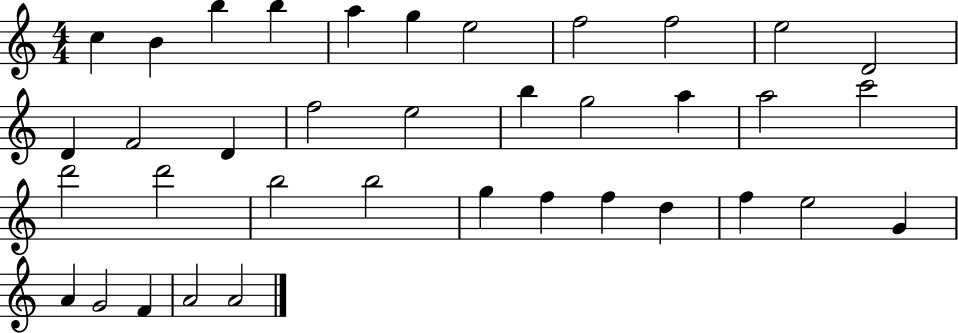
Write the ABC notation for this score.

X:1
T:
M:4/4
L:1/8
K:C
c2 B2 b2 b2 | a2 g2 e4 | f4 f4 | e4 D4 |
D2 F4 D2 | f4 e4 | b2 g4 a2 | a4 c'4 |
d'4 d'4 | b4 b4 | g2 f2 f2 d2 | f2 e4 G2 |
A2 G4 F2 | A4 A4 |]